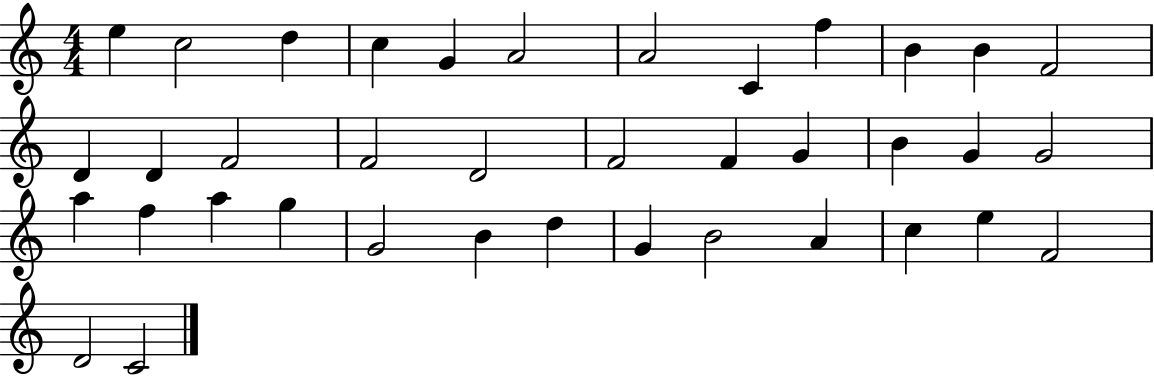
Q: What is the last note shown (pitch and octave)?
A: C4